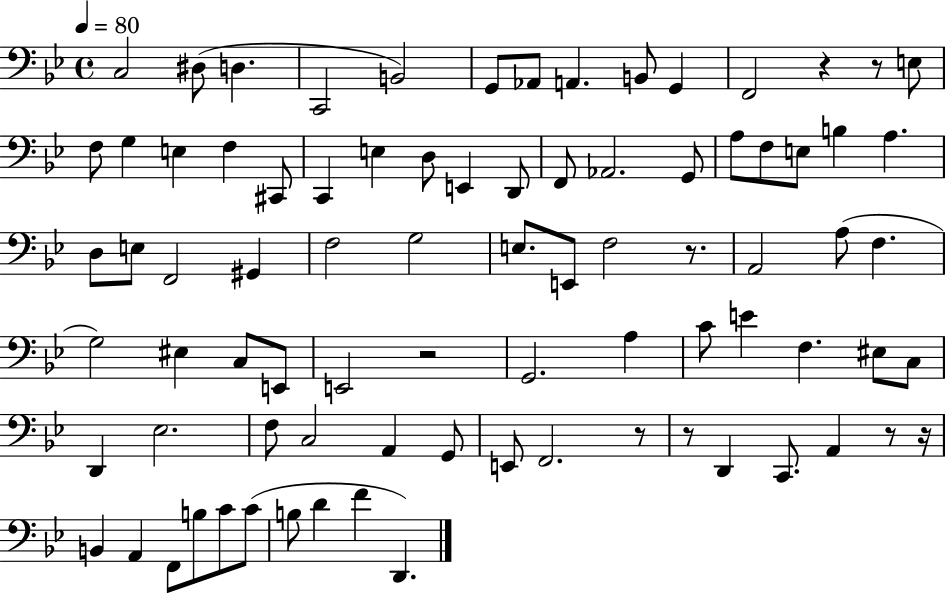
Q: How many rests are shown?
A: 8